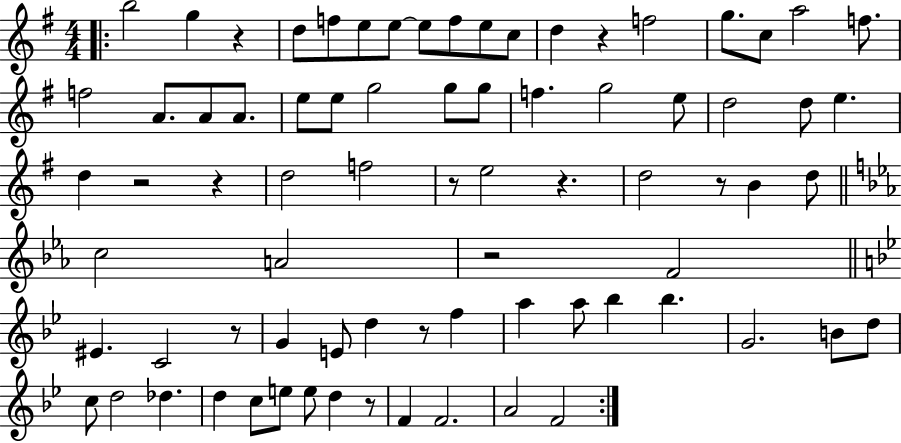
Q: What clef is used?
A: treble